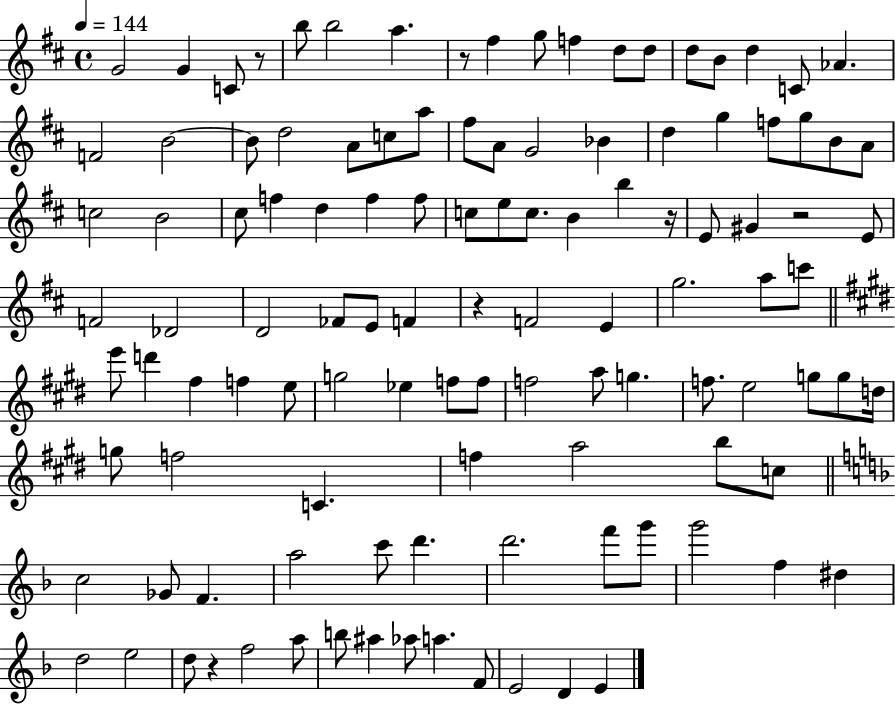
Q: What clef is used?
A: treble